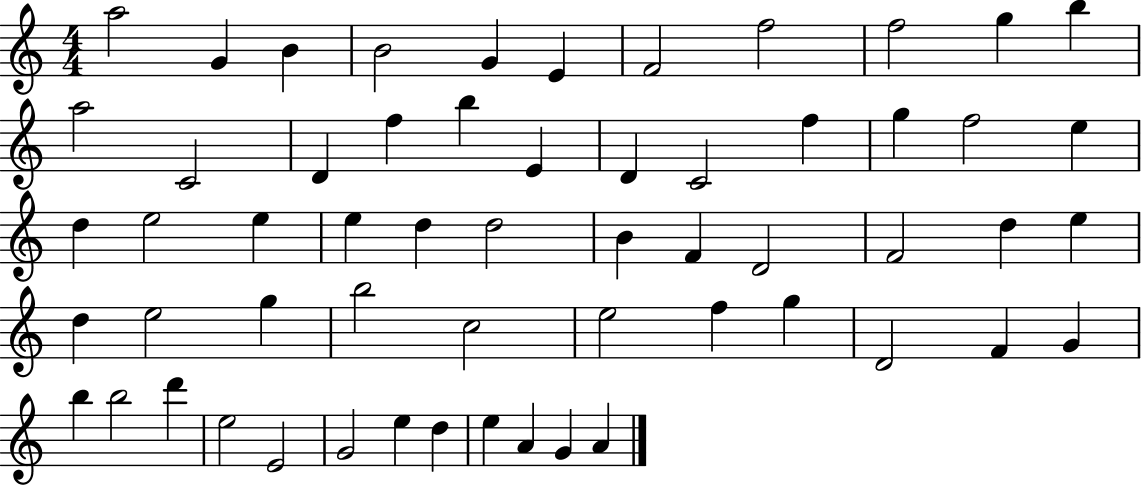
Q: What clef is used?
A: treble